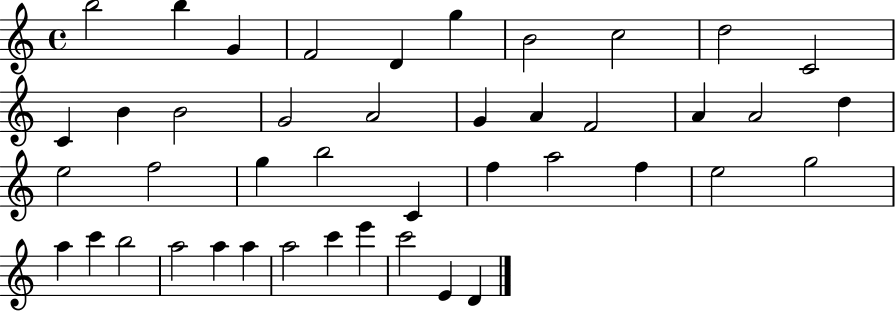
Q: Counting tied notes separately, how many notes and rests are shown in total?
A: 43